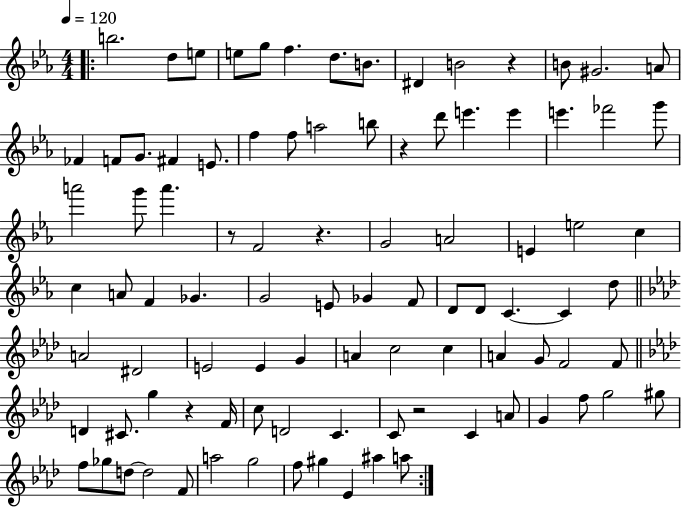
{
  \clef treble
  \numericTimeSignature
  \time 4/4
  \key ees \major
  \tempo 4 = 120
  \repeat volta 2 { \bar ".|:" b''2. d''8 e''8 | e''8 g''8 f''4. d''8. b'8. | dis'4 b'2 r4 | b'8 gis'2. a'8 | \break fes'4 f'8 g'8. fis'4 e'8. | f''4 f''8 a''2 b''8 | r4 d'''8 e'''4. e'''4 | e'''4. fes'''2 g'''8 | \break a'''2 g'''8 a'''4. | r8 f'2 r4. | g'2 a'2 | e'4 e''2 c''4 | \break c''4 a'8 f'4 ges'4. | g'2 e'8 ges'4 f'8 | d'8 d'8 c'4.~ c'4 d''8 | \bar "||" \break \key aes \major a'2 dis'2 | e'2 e'4 g'4 | a'4 c''2 c''4 | a'4 g'8 f'2 f'8 | \break \bar "||" \break \key f \minor d'4 cis'8. g''4 r4 f'16 | c''8 d'2 c'4. | c'8 r2 c'4 a'8 | g'4 f''8 g''2 gis''8 | \break f''8 ges''8 d''8~ d''2 f'8 | a''2 g''2 | f''8 gis''4 ees'4 ais''4 a''8 | }
}